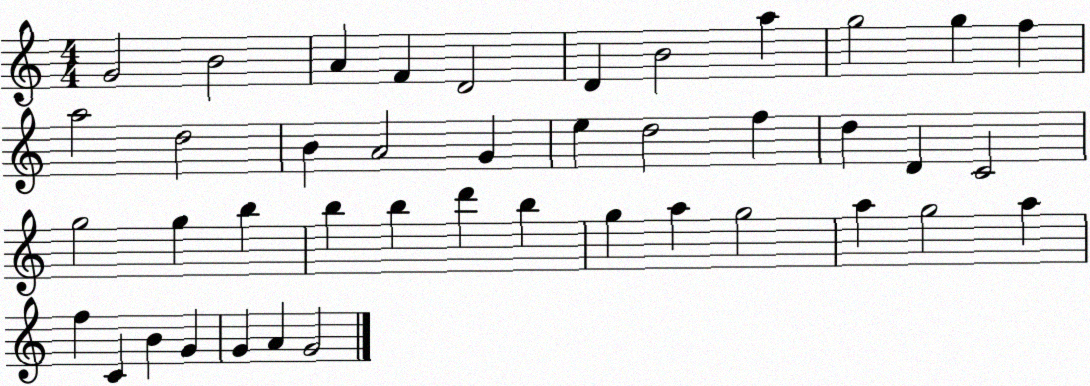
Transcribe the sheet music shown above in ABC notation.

X:1
T:
M:4/4
L:1/8
K:C
G4 B4 | A2 F2 D4 | D2 B4 a2 | g4 g2 f2 |
a4 d4 | B2 A4 G2 | e2 d4 f2 | d2 D2 C4 |
g4 g2 b2 | b2 b2 d'2 b2 | g2 a2 g4 | a2 g4 a2 |
f2 C2 B2 G2 | G2 A2 G4 |]